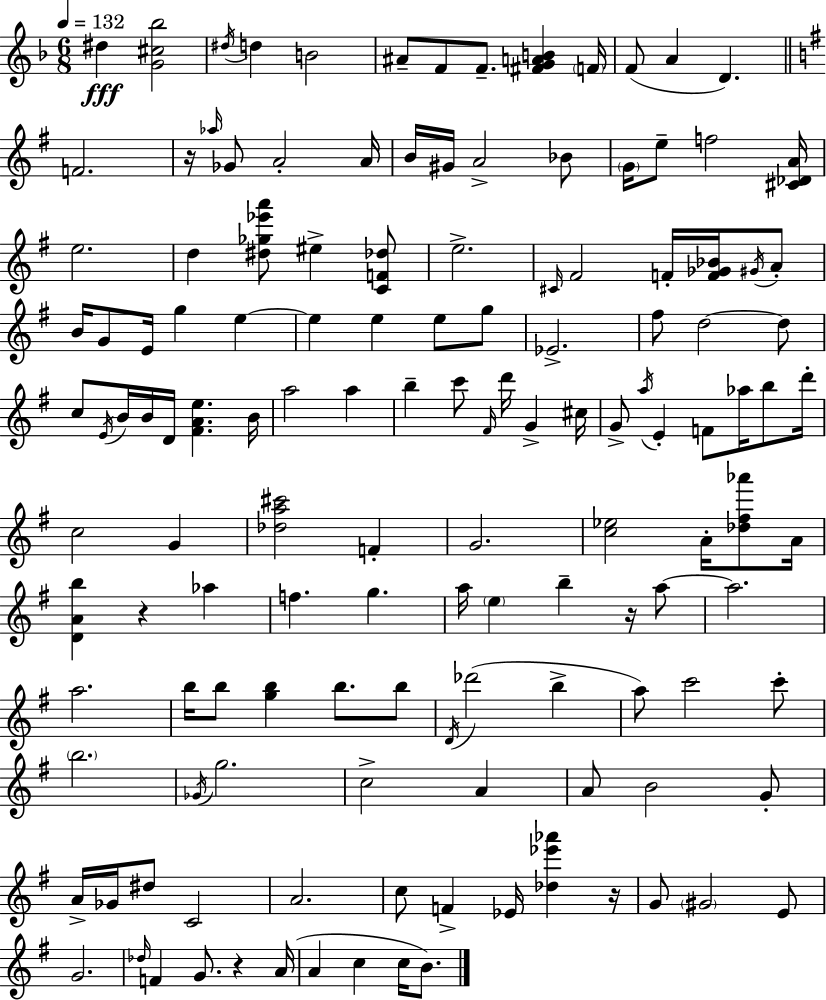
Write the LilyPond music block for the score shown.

{
  \clef treble
  \numericTimeSignature
  \time 6/8
  \key d \minor
  \tempo 4 = 132
  dis''4\fff <g' cis'' bes''>2 | \acciaccatura { dis''16 } d''4 b'2 | ais'8-- f'8 f'8.-- <fis' g' a' b'>4 \parenthesize f'16 | f'8( a'4 d'4.) | \break \bar "||" \break \key g \major f'2. | r16 \grace { aes''16 } ges'8 a'2-. a'16 | b'16 gis'16 a'2-> bes'8 | \parenthesize g'16 e''8-- f''2 <cis' des' a'>16 | \break e''2. | d''4 <dis'' ges'' ees''' a'''>8 eis''4-> <c' f' des''>8 | e''2.-> | \grace { cis'16 } fis'2 f'16-. <f' ges' bes'>16 \acciaccatura { gis'16 } a'8-. | \break b'16 g'8 e'16 g''4 e''4~ | e''4 e''4 e''8 g''8 | ees'2.-> | fis''8 d''2~ d''8 | \break c''8 \acciaccatura { e'16 } b'16 b'16 d'16 <fis' a' e''>4. b'16 | a''2 a''4 | b''4-- c'''8 \grace { fis'16 } d'''16 g'4-> cis''16 | g'8-> \acciaccatura { a''16 } e'4-. f'8 aes''16 b''8 d'''16-. | \break c''2 g'4 | <des'' a'' cis'''>2 f'4-. | g'2. | <c'' ees''>2 a'16-. <des'' fis'' aes'''>8 a'16 | \break <d' a' b''>4 r4 aes''4 | f''4. g''4. | a''16 \parenthesize e''4 b''4-- r16 a''8~ | a''2. | \break a''2. | b''16 b''8 <g'' b''>4 b''8. b''8 | \acciaccatura { d'16 } des'''2( b''4-> | a''8) c'''2 c'''8-. | \break \parenthesize b''2. | \acciaccatura { ges'16 } g''2. | c''2-> a'4 | a'8 b'2 g'8-. | \break a'16-> ges'16 dis''8 c'2 | a'2. | c''8 f'4-> ees'16 <des'' ees''' aes'''>4 r16 | g'8 \parenthesize gis'2 e'8 | \break g'2. | \grace { des''16 } f'4 g'8. r4 a'16( | a'4 c''4 c''16 b'8.) | \bar "|."
}